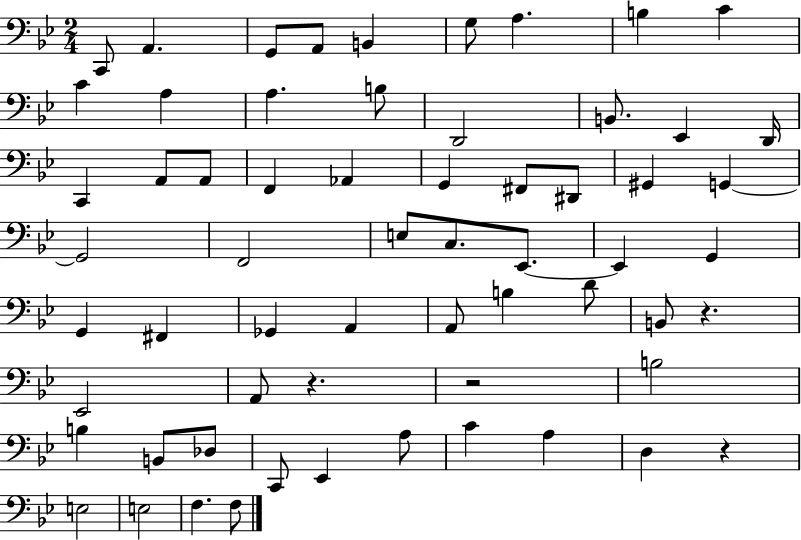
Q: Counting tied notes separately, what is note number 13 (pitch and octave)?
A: B3